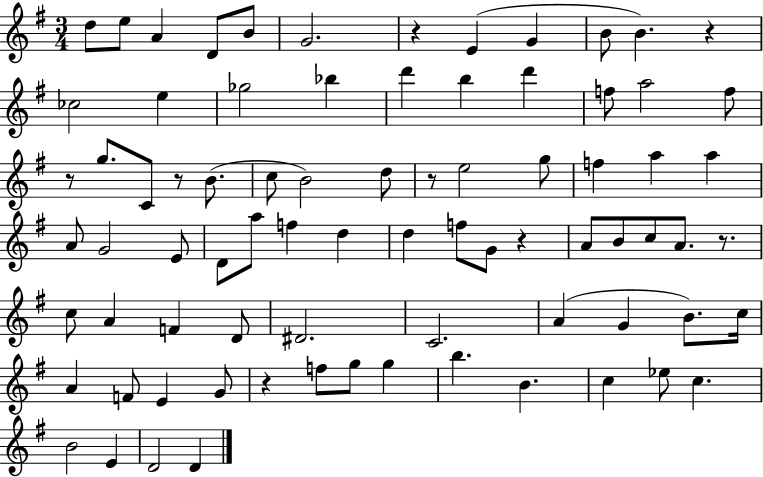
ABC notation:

X:1
T:
M:3/4
L:1/8
K:G
d e A2 D B | G6 | z2 (E2 G2 | B B3) z2 |
_c4 e2 | _g4 _b2 | d'2 b2 d'2 | =f a4 =f |
z g3/2 C z (B3/2 | c B4) d | z e4 g | =f2 a2 a2 |
A G4 E | D a =f2 d2 | d2 =f G z2 | A B c A3/2 z3/2 |
c A2 =F2 D | ^D6 | C6 | (A2 G2 B3/2) c/2 |
A2 =F E2 G | z2 =f g g2 | b3 B3 | c2 _e c3 |
B4 E2 | D4 D2 |]